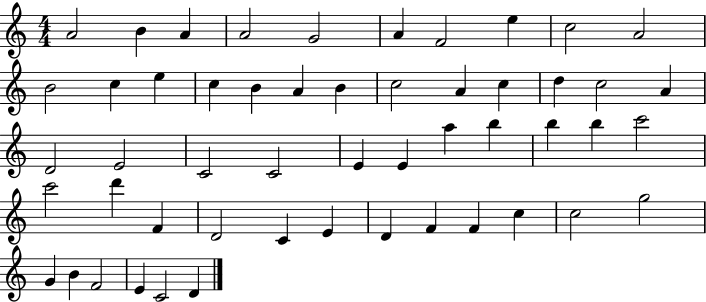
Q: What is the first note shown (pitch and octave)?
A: A4